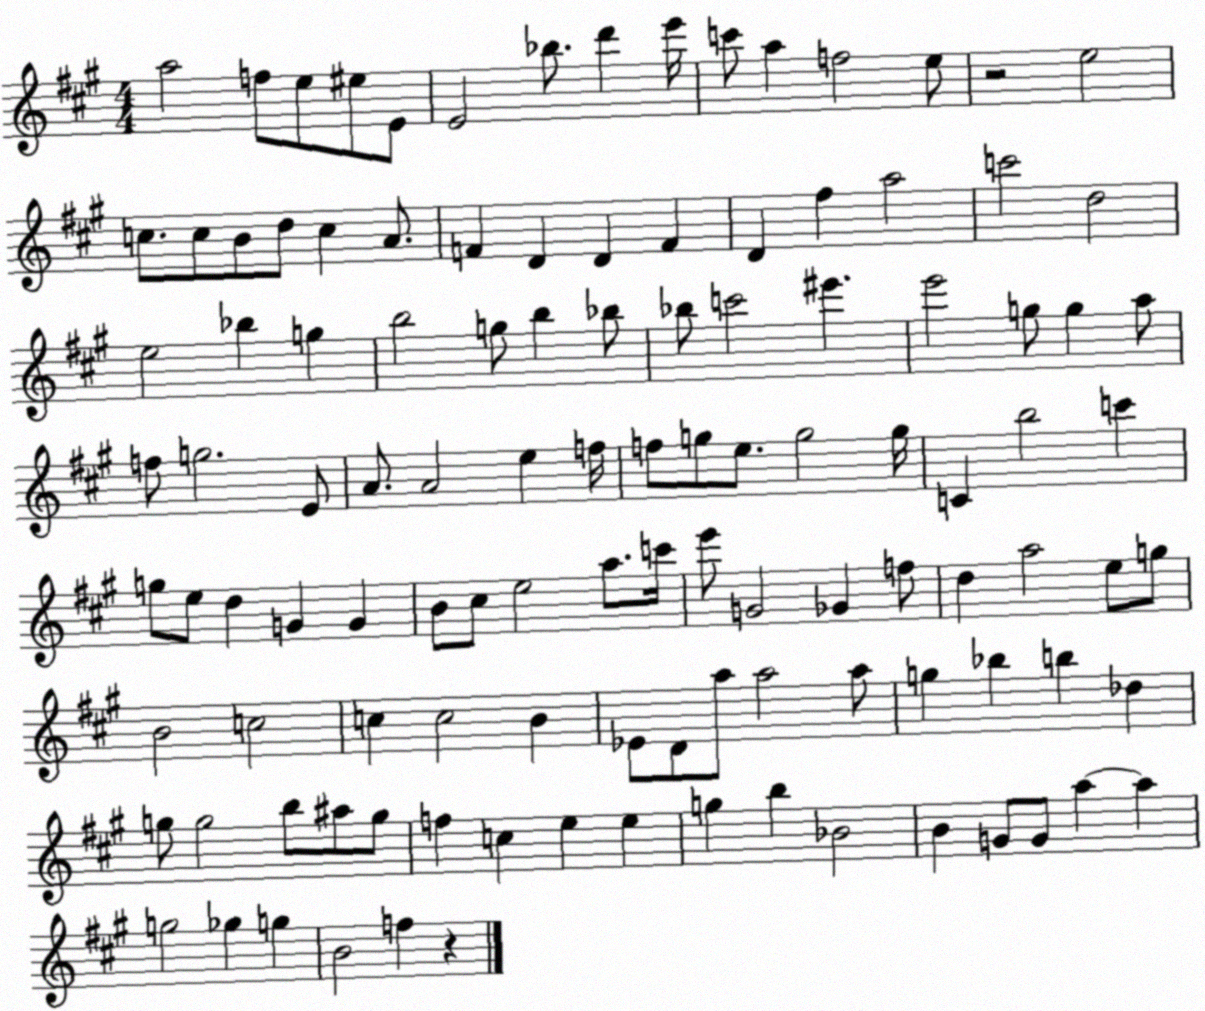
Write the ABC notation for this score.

X:1
T:
M:4/4
L:1/8
K:A
a4 =f e ^e =E | E4 _b3/2 d'2 e'/2 | =c' a2 =f4 e | z4 e4 |
=c3/2 =c B d =c2 A3/2 | =F2 D2 D2 =F2 | D2 f2 a4 | =c'4 d4 |
e4 _b2 =g2 | b4 =g b2 _b | _b =c'4 ^e'3 | e'4 =g =g2 a |
=f =g6 E | A3/2 A4 e2 =f/2 | =f =g e3/2 =g4 =g/2 | =C2 b4 =c'2 |
=g e d2 =G2 =G2 | B c e4 a3/2 =c'/2 | e' =G4 _G2 =f | d2 a4 e =g |
B4 =c4 | =c2 =c4 B2 | _E D a a4 a | =g2 _b2 =b2 _d2 |
=g =g4 b ^a =g | =f2 =c2 e2 e2 | =g2 b2 _B4 | B2 =G =G a2- a2 |
=g4 _g2 =g2 | B4 =f2 z2 |]